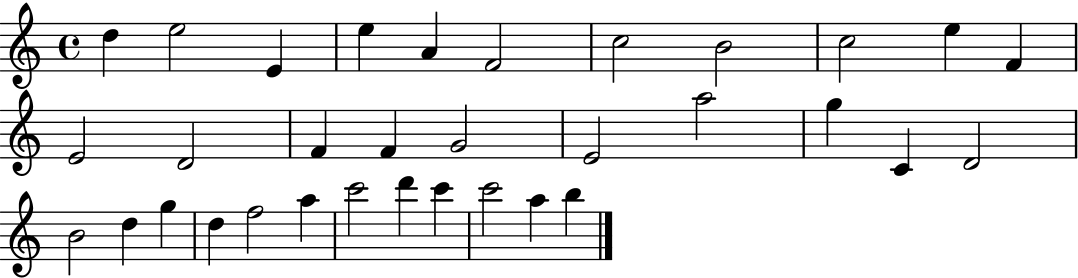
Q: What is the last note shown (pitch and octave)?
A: B5